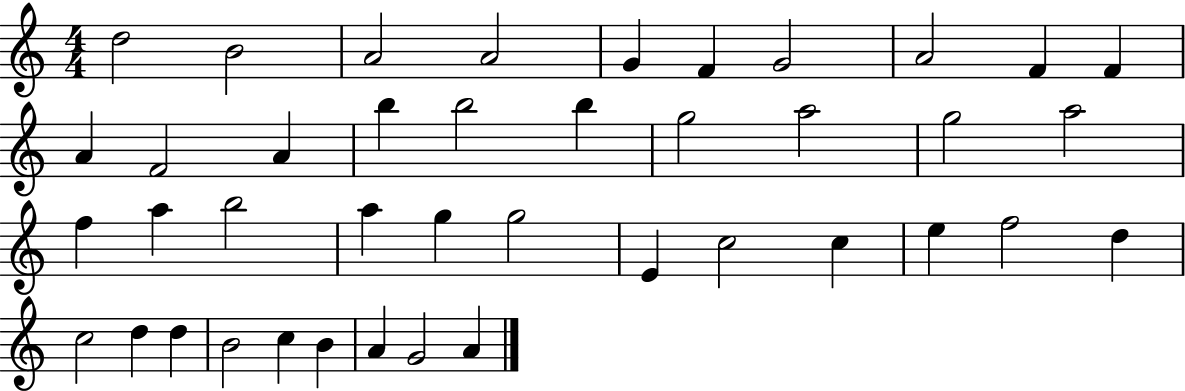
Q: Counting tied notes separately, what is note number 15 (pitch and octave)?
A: B5